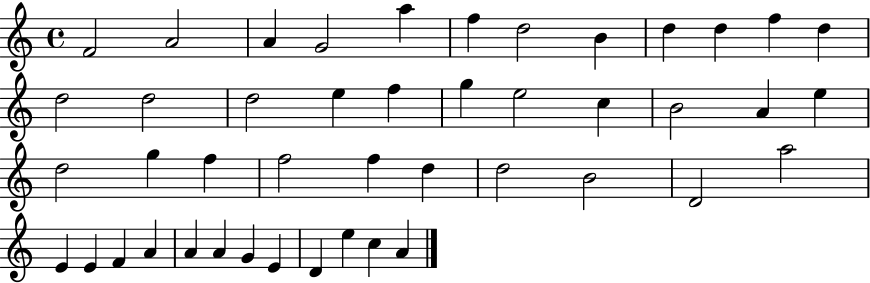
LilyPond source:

{
  \clef treble
  \time 4/4
  \defaultTimeSignature
  \key c \major
  f'2 a'2 | a'4 g'2 a''4 | f''4 d''2 b'4 | d''4 d''4 f''4 d''4 | \break d''2 d''2 | d''2 e''4 f''4 | g''4 e''2 c''4 | b'2 a'4 e''4 | \break d''2 g''4 f''4 | f''2 f''4 d''4 | d''2 b'2 | d'2 a''2 | \break e'4 e'4 f'4 a'4 | a'4 a'4 g'4 e'4 | d'4 e''4 c''4 a'4 | \bar "|."
}